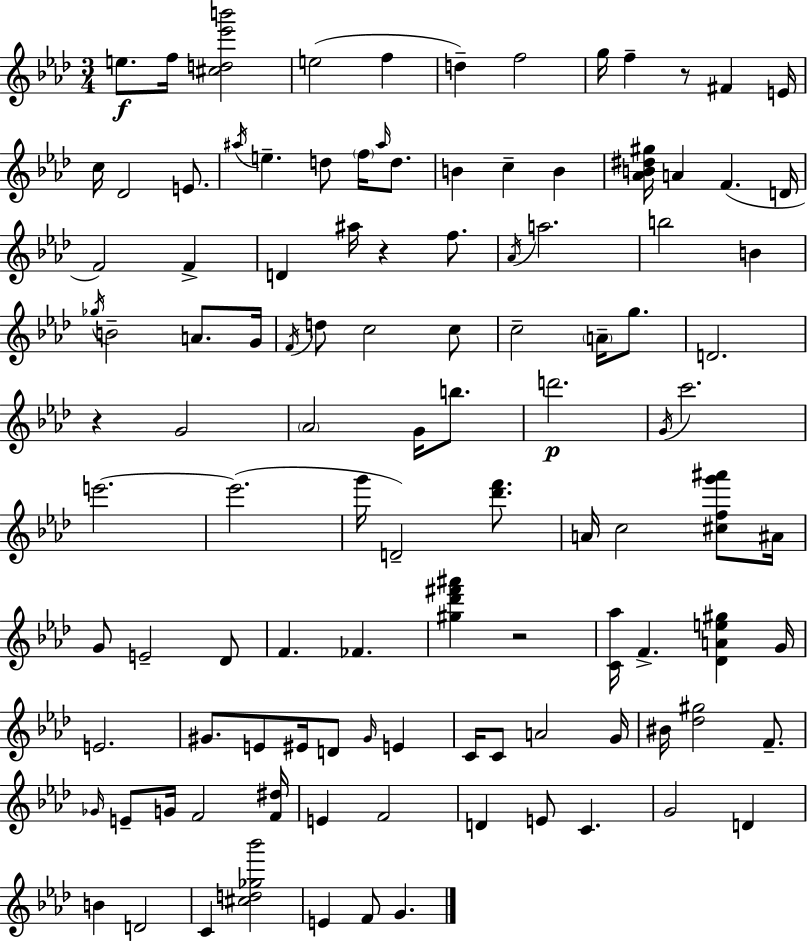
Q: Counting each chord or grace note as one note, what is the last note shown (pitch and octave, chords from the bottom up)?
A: G4